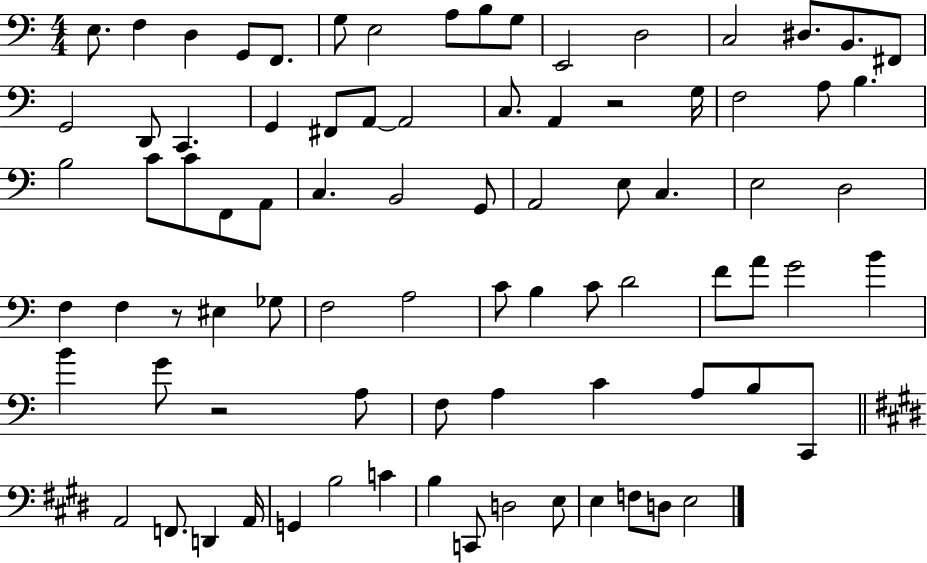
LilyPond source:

{
  \clef bass
  \numericTimeSignature
  \time 4/4
  \key c \major
  e8. f4 d4 g,8 f,8. | g8 e2 a8 b8 g8 | e,2 d2 | c2 dis8. b,8. fis,8 | \break g,2 d,8 c,4. | g,4 fis,8 a,8~ a,2 | c8. a,4 r2 g16 | f2 a8 b4. | \break b2 c'8 c'8 f,8 a,8 | c4. b,2 g,8 | a,2 e8 c4. | e2 d2 | \break f4 f4 r8 eis4 ges8 | f2 a2 | c'8 b4 c'8 d'2 | f'8 a'8 g'2 b'4 | \break b'4 g'8 r2 a8 | f8 a4 c'4 a8 b8 c,8 | \bar "||" \break \key e \major a,2 f,8. d,4 a,16 | g,4 b2 c'4 | b4 c,8 d2 e8 | e4 f8 d8 e2 | \break \bar "|."
}